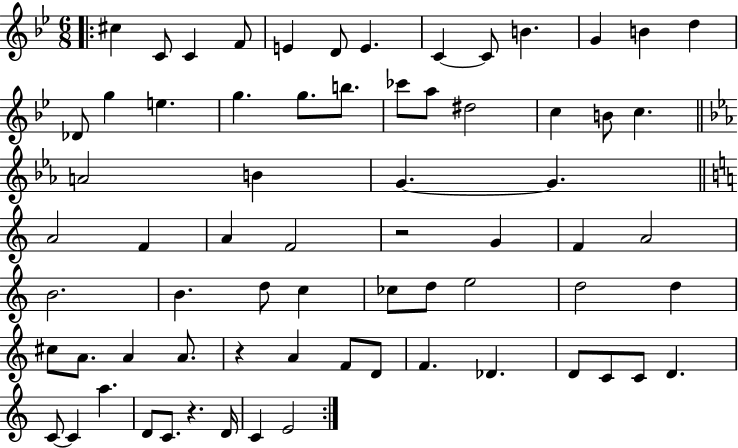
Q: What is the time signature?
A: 6/8